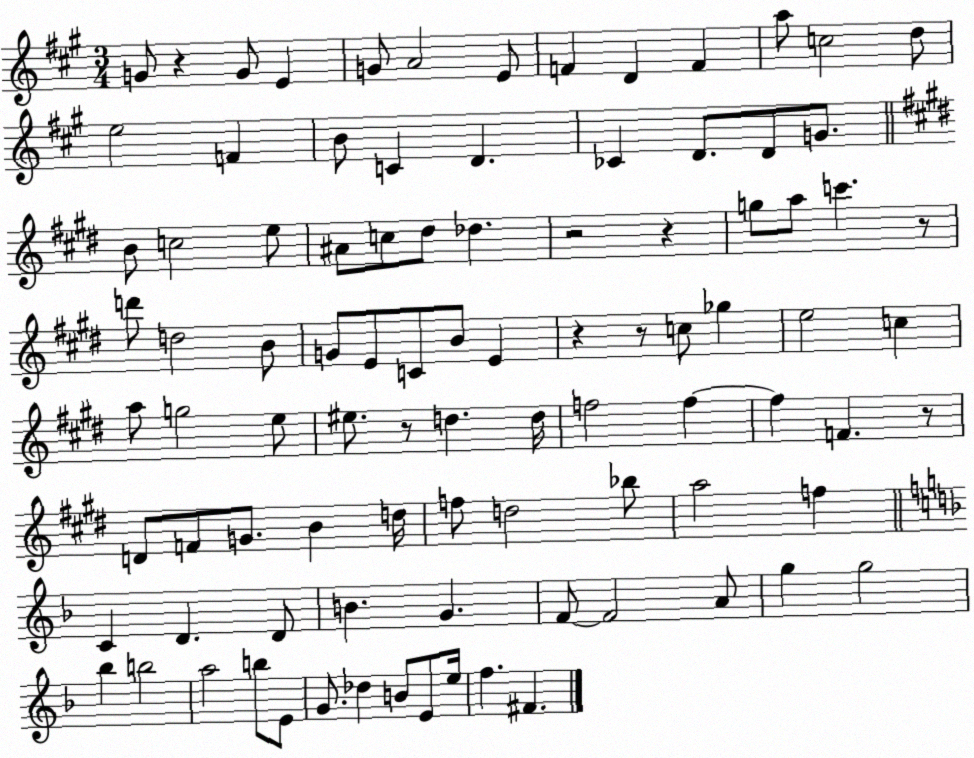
X:1
T:
M:3/4
L:1/8
K:A
=G z2 =G E2 | =G A4 E | =F2 D2 =F2 | a =c4 d |
e4 =F2 | B =C2 D3 | _C2 D3/2 D =G3/2 ||
K:E
B =c4 e | ^A =c d _d3 | z4 z2 | =g a =c'3 z |
=d' =d4 B | =G E =C B E2 | z2 z =c _g2 | e4 =c2 |
a =g4 e | ^e3/2 z =d3 =d/2 | =f4 =f2- | =f2 =F3 z |
=D =F =G3/2 B2 =d/2 | =f =d4 _b | a4 =f2 ||
K:Dm
C2 D3 D | =B3 G3 | F- F4 A | g2 g4 |
b2 =b4 | a4 =b E | G3/2 _d2 =B E e/2 | f3 ^F3 |]